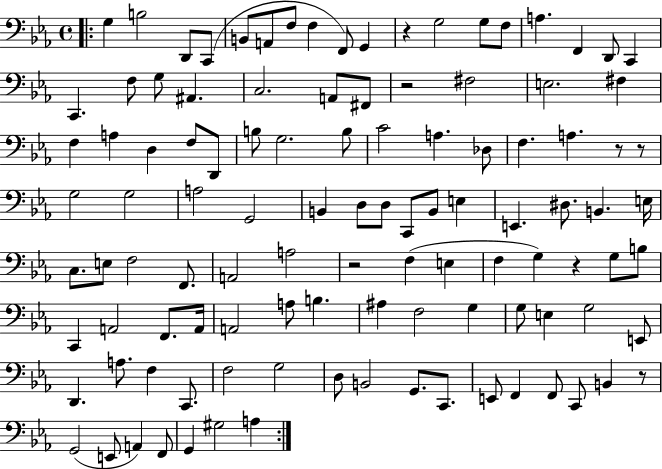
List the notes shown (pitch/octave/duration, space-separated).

G3/q B3/h D2/e C2/e B2/e A2/e F3/e F3/q F2/e G2/q R/q G3/h G3/e F3/e A3/q. F2/q D2/e C2/q C2/q. F3/e G3/e A#2/q. C3/h. A2/e F#2/e R/h F#3/h E3/h. F#3/q F3/q A3/q D3/q F3/e D2/e B3/e G3/h. B3/e C4/h A3/q. Db3/e F3/q. A3/q. R/e R/e G3/h G3/h A3/h G2/h B2/q D3/e D3/e C2/e B2/e E3/q E2/q. D#3/e. B2/q. E3/s C3/e. E3/e F3/h F2/e. A2/h A3/h R/h F3/q E3/q F3/q G3/q R/q G3/e B3/e C2/q A2/h F2/e. A2/s A2/h A3/e B3/q. A#3/q F3/h G3/q G3/e E3/q G3/h E2/e D2/q. A3/e. F3/q C2/e. F3/h G3/h D3/e B2/h G2/e. C2/e. E2/e F2/q F2/e C2/e B2/q R/e G2/h E2/e A2/q F2/e G2/q G#3/h A3/q